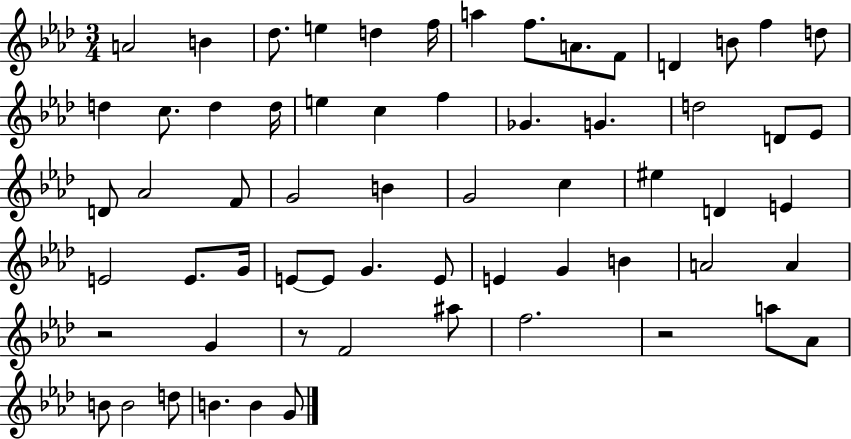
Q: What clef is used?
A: treble